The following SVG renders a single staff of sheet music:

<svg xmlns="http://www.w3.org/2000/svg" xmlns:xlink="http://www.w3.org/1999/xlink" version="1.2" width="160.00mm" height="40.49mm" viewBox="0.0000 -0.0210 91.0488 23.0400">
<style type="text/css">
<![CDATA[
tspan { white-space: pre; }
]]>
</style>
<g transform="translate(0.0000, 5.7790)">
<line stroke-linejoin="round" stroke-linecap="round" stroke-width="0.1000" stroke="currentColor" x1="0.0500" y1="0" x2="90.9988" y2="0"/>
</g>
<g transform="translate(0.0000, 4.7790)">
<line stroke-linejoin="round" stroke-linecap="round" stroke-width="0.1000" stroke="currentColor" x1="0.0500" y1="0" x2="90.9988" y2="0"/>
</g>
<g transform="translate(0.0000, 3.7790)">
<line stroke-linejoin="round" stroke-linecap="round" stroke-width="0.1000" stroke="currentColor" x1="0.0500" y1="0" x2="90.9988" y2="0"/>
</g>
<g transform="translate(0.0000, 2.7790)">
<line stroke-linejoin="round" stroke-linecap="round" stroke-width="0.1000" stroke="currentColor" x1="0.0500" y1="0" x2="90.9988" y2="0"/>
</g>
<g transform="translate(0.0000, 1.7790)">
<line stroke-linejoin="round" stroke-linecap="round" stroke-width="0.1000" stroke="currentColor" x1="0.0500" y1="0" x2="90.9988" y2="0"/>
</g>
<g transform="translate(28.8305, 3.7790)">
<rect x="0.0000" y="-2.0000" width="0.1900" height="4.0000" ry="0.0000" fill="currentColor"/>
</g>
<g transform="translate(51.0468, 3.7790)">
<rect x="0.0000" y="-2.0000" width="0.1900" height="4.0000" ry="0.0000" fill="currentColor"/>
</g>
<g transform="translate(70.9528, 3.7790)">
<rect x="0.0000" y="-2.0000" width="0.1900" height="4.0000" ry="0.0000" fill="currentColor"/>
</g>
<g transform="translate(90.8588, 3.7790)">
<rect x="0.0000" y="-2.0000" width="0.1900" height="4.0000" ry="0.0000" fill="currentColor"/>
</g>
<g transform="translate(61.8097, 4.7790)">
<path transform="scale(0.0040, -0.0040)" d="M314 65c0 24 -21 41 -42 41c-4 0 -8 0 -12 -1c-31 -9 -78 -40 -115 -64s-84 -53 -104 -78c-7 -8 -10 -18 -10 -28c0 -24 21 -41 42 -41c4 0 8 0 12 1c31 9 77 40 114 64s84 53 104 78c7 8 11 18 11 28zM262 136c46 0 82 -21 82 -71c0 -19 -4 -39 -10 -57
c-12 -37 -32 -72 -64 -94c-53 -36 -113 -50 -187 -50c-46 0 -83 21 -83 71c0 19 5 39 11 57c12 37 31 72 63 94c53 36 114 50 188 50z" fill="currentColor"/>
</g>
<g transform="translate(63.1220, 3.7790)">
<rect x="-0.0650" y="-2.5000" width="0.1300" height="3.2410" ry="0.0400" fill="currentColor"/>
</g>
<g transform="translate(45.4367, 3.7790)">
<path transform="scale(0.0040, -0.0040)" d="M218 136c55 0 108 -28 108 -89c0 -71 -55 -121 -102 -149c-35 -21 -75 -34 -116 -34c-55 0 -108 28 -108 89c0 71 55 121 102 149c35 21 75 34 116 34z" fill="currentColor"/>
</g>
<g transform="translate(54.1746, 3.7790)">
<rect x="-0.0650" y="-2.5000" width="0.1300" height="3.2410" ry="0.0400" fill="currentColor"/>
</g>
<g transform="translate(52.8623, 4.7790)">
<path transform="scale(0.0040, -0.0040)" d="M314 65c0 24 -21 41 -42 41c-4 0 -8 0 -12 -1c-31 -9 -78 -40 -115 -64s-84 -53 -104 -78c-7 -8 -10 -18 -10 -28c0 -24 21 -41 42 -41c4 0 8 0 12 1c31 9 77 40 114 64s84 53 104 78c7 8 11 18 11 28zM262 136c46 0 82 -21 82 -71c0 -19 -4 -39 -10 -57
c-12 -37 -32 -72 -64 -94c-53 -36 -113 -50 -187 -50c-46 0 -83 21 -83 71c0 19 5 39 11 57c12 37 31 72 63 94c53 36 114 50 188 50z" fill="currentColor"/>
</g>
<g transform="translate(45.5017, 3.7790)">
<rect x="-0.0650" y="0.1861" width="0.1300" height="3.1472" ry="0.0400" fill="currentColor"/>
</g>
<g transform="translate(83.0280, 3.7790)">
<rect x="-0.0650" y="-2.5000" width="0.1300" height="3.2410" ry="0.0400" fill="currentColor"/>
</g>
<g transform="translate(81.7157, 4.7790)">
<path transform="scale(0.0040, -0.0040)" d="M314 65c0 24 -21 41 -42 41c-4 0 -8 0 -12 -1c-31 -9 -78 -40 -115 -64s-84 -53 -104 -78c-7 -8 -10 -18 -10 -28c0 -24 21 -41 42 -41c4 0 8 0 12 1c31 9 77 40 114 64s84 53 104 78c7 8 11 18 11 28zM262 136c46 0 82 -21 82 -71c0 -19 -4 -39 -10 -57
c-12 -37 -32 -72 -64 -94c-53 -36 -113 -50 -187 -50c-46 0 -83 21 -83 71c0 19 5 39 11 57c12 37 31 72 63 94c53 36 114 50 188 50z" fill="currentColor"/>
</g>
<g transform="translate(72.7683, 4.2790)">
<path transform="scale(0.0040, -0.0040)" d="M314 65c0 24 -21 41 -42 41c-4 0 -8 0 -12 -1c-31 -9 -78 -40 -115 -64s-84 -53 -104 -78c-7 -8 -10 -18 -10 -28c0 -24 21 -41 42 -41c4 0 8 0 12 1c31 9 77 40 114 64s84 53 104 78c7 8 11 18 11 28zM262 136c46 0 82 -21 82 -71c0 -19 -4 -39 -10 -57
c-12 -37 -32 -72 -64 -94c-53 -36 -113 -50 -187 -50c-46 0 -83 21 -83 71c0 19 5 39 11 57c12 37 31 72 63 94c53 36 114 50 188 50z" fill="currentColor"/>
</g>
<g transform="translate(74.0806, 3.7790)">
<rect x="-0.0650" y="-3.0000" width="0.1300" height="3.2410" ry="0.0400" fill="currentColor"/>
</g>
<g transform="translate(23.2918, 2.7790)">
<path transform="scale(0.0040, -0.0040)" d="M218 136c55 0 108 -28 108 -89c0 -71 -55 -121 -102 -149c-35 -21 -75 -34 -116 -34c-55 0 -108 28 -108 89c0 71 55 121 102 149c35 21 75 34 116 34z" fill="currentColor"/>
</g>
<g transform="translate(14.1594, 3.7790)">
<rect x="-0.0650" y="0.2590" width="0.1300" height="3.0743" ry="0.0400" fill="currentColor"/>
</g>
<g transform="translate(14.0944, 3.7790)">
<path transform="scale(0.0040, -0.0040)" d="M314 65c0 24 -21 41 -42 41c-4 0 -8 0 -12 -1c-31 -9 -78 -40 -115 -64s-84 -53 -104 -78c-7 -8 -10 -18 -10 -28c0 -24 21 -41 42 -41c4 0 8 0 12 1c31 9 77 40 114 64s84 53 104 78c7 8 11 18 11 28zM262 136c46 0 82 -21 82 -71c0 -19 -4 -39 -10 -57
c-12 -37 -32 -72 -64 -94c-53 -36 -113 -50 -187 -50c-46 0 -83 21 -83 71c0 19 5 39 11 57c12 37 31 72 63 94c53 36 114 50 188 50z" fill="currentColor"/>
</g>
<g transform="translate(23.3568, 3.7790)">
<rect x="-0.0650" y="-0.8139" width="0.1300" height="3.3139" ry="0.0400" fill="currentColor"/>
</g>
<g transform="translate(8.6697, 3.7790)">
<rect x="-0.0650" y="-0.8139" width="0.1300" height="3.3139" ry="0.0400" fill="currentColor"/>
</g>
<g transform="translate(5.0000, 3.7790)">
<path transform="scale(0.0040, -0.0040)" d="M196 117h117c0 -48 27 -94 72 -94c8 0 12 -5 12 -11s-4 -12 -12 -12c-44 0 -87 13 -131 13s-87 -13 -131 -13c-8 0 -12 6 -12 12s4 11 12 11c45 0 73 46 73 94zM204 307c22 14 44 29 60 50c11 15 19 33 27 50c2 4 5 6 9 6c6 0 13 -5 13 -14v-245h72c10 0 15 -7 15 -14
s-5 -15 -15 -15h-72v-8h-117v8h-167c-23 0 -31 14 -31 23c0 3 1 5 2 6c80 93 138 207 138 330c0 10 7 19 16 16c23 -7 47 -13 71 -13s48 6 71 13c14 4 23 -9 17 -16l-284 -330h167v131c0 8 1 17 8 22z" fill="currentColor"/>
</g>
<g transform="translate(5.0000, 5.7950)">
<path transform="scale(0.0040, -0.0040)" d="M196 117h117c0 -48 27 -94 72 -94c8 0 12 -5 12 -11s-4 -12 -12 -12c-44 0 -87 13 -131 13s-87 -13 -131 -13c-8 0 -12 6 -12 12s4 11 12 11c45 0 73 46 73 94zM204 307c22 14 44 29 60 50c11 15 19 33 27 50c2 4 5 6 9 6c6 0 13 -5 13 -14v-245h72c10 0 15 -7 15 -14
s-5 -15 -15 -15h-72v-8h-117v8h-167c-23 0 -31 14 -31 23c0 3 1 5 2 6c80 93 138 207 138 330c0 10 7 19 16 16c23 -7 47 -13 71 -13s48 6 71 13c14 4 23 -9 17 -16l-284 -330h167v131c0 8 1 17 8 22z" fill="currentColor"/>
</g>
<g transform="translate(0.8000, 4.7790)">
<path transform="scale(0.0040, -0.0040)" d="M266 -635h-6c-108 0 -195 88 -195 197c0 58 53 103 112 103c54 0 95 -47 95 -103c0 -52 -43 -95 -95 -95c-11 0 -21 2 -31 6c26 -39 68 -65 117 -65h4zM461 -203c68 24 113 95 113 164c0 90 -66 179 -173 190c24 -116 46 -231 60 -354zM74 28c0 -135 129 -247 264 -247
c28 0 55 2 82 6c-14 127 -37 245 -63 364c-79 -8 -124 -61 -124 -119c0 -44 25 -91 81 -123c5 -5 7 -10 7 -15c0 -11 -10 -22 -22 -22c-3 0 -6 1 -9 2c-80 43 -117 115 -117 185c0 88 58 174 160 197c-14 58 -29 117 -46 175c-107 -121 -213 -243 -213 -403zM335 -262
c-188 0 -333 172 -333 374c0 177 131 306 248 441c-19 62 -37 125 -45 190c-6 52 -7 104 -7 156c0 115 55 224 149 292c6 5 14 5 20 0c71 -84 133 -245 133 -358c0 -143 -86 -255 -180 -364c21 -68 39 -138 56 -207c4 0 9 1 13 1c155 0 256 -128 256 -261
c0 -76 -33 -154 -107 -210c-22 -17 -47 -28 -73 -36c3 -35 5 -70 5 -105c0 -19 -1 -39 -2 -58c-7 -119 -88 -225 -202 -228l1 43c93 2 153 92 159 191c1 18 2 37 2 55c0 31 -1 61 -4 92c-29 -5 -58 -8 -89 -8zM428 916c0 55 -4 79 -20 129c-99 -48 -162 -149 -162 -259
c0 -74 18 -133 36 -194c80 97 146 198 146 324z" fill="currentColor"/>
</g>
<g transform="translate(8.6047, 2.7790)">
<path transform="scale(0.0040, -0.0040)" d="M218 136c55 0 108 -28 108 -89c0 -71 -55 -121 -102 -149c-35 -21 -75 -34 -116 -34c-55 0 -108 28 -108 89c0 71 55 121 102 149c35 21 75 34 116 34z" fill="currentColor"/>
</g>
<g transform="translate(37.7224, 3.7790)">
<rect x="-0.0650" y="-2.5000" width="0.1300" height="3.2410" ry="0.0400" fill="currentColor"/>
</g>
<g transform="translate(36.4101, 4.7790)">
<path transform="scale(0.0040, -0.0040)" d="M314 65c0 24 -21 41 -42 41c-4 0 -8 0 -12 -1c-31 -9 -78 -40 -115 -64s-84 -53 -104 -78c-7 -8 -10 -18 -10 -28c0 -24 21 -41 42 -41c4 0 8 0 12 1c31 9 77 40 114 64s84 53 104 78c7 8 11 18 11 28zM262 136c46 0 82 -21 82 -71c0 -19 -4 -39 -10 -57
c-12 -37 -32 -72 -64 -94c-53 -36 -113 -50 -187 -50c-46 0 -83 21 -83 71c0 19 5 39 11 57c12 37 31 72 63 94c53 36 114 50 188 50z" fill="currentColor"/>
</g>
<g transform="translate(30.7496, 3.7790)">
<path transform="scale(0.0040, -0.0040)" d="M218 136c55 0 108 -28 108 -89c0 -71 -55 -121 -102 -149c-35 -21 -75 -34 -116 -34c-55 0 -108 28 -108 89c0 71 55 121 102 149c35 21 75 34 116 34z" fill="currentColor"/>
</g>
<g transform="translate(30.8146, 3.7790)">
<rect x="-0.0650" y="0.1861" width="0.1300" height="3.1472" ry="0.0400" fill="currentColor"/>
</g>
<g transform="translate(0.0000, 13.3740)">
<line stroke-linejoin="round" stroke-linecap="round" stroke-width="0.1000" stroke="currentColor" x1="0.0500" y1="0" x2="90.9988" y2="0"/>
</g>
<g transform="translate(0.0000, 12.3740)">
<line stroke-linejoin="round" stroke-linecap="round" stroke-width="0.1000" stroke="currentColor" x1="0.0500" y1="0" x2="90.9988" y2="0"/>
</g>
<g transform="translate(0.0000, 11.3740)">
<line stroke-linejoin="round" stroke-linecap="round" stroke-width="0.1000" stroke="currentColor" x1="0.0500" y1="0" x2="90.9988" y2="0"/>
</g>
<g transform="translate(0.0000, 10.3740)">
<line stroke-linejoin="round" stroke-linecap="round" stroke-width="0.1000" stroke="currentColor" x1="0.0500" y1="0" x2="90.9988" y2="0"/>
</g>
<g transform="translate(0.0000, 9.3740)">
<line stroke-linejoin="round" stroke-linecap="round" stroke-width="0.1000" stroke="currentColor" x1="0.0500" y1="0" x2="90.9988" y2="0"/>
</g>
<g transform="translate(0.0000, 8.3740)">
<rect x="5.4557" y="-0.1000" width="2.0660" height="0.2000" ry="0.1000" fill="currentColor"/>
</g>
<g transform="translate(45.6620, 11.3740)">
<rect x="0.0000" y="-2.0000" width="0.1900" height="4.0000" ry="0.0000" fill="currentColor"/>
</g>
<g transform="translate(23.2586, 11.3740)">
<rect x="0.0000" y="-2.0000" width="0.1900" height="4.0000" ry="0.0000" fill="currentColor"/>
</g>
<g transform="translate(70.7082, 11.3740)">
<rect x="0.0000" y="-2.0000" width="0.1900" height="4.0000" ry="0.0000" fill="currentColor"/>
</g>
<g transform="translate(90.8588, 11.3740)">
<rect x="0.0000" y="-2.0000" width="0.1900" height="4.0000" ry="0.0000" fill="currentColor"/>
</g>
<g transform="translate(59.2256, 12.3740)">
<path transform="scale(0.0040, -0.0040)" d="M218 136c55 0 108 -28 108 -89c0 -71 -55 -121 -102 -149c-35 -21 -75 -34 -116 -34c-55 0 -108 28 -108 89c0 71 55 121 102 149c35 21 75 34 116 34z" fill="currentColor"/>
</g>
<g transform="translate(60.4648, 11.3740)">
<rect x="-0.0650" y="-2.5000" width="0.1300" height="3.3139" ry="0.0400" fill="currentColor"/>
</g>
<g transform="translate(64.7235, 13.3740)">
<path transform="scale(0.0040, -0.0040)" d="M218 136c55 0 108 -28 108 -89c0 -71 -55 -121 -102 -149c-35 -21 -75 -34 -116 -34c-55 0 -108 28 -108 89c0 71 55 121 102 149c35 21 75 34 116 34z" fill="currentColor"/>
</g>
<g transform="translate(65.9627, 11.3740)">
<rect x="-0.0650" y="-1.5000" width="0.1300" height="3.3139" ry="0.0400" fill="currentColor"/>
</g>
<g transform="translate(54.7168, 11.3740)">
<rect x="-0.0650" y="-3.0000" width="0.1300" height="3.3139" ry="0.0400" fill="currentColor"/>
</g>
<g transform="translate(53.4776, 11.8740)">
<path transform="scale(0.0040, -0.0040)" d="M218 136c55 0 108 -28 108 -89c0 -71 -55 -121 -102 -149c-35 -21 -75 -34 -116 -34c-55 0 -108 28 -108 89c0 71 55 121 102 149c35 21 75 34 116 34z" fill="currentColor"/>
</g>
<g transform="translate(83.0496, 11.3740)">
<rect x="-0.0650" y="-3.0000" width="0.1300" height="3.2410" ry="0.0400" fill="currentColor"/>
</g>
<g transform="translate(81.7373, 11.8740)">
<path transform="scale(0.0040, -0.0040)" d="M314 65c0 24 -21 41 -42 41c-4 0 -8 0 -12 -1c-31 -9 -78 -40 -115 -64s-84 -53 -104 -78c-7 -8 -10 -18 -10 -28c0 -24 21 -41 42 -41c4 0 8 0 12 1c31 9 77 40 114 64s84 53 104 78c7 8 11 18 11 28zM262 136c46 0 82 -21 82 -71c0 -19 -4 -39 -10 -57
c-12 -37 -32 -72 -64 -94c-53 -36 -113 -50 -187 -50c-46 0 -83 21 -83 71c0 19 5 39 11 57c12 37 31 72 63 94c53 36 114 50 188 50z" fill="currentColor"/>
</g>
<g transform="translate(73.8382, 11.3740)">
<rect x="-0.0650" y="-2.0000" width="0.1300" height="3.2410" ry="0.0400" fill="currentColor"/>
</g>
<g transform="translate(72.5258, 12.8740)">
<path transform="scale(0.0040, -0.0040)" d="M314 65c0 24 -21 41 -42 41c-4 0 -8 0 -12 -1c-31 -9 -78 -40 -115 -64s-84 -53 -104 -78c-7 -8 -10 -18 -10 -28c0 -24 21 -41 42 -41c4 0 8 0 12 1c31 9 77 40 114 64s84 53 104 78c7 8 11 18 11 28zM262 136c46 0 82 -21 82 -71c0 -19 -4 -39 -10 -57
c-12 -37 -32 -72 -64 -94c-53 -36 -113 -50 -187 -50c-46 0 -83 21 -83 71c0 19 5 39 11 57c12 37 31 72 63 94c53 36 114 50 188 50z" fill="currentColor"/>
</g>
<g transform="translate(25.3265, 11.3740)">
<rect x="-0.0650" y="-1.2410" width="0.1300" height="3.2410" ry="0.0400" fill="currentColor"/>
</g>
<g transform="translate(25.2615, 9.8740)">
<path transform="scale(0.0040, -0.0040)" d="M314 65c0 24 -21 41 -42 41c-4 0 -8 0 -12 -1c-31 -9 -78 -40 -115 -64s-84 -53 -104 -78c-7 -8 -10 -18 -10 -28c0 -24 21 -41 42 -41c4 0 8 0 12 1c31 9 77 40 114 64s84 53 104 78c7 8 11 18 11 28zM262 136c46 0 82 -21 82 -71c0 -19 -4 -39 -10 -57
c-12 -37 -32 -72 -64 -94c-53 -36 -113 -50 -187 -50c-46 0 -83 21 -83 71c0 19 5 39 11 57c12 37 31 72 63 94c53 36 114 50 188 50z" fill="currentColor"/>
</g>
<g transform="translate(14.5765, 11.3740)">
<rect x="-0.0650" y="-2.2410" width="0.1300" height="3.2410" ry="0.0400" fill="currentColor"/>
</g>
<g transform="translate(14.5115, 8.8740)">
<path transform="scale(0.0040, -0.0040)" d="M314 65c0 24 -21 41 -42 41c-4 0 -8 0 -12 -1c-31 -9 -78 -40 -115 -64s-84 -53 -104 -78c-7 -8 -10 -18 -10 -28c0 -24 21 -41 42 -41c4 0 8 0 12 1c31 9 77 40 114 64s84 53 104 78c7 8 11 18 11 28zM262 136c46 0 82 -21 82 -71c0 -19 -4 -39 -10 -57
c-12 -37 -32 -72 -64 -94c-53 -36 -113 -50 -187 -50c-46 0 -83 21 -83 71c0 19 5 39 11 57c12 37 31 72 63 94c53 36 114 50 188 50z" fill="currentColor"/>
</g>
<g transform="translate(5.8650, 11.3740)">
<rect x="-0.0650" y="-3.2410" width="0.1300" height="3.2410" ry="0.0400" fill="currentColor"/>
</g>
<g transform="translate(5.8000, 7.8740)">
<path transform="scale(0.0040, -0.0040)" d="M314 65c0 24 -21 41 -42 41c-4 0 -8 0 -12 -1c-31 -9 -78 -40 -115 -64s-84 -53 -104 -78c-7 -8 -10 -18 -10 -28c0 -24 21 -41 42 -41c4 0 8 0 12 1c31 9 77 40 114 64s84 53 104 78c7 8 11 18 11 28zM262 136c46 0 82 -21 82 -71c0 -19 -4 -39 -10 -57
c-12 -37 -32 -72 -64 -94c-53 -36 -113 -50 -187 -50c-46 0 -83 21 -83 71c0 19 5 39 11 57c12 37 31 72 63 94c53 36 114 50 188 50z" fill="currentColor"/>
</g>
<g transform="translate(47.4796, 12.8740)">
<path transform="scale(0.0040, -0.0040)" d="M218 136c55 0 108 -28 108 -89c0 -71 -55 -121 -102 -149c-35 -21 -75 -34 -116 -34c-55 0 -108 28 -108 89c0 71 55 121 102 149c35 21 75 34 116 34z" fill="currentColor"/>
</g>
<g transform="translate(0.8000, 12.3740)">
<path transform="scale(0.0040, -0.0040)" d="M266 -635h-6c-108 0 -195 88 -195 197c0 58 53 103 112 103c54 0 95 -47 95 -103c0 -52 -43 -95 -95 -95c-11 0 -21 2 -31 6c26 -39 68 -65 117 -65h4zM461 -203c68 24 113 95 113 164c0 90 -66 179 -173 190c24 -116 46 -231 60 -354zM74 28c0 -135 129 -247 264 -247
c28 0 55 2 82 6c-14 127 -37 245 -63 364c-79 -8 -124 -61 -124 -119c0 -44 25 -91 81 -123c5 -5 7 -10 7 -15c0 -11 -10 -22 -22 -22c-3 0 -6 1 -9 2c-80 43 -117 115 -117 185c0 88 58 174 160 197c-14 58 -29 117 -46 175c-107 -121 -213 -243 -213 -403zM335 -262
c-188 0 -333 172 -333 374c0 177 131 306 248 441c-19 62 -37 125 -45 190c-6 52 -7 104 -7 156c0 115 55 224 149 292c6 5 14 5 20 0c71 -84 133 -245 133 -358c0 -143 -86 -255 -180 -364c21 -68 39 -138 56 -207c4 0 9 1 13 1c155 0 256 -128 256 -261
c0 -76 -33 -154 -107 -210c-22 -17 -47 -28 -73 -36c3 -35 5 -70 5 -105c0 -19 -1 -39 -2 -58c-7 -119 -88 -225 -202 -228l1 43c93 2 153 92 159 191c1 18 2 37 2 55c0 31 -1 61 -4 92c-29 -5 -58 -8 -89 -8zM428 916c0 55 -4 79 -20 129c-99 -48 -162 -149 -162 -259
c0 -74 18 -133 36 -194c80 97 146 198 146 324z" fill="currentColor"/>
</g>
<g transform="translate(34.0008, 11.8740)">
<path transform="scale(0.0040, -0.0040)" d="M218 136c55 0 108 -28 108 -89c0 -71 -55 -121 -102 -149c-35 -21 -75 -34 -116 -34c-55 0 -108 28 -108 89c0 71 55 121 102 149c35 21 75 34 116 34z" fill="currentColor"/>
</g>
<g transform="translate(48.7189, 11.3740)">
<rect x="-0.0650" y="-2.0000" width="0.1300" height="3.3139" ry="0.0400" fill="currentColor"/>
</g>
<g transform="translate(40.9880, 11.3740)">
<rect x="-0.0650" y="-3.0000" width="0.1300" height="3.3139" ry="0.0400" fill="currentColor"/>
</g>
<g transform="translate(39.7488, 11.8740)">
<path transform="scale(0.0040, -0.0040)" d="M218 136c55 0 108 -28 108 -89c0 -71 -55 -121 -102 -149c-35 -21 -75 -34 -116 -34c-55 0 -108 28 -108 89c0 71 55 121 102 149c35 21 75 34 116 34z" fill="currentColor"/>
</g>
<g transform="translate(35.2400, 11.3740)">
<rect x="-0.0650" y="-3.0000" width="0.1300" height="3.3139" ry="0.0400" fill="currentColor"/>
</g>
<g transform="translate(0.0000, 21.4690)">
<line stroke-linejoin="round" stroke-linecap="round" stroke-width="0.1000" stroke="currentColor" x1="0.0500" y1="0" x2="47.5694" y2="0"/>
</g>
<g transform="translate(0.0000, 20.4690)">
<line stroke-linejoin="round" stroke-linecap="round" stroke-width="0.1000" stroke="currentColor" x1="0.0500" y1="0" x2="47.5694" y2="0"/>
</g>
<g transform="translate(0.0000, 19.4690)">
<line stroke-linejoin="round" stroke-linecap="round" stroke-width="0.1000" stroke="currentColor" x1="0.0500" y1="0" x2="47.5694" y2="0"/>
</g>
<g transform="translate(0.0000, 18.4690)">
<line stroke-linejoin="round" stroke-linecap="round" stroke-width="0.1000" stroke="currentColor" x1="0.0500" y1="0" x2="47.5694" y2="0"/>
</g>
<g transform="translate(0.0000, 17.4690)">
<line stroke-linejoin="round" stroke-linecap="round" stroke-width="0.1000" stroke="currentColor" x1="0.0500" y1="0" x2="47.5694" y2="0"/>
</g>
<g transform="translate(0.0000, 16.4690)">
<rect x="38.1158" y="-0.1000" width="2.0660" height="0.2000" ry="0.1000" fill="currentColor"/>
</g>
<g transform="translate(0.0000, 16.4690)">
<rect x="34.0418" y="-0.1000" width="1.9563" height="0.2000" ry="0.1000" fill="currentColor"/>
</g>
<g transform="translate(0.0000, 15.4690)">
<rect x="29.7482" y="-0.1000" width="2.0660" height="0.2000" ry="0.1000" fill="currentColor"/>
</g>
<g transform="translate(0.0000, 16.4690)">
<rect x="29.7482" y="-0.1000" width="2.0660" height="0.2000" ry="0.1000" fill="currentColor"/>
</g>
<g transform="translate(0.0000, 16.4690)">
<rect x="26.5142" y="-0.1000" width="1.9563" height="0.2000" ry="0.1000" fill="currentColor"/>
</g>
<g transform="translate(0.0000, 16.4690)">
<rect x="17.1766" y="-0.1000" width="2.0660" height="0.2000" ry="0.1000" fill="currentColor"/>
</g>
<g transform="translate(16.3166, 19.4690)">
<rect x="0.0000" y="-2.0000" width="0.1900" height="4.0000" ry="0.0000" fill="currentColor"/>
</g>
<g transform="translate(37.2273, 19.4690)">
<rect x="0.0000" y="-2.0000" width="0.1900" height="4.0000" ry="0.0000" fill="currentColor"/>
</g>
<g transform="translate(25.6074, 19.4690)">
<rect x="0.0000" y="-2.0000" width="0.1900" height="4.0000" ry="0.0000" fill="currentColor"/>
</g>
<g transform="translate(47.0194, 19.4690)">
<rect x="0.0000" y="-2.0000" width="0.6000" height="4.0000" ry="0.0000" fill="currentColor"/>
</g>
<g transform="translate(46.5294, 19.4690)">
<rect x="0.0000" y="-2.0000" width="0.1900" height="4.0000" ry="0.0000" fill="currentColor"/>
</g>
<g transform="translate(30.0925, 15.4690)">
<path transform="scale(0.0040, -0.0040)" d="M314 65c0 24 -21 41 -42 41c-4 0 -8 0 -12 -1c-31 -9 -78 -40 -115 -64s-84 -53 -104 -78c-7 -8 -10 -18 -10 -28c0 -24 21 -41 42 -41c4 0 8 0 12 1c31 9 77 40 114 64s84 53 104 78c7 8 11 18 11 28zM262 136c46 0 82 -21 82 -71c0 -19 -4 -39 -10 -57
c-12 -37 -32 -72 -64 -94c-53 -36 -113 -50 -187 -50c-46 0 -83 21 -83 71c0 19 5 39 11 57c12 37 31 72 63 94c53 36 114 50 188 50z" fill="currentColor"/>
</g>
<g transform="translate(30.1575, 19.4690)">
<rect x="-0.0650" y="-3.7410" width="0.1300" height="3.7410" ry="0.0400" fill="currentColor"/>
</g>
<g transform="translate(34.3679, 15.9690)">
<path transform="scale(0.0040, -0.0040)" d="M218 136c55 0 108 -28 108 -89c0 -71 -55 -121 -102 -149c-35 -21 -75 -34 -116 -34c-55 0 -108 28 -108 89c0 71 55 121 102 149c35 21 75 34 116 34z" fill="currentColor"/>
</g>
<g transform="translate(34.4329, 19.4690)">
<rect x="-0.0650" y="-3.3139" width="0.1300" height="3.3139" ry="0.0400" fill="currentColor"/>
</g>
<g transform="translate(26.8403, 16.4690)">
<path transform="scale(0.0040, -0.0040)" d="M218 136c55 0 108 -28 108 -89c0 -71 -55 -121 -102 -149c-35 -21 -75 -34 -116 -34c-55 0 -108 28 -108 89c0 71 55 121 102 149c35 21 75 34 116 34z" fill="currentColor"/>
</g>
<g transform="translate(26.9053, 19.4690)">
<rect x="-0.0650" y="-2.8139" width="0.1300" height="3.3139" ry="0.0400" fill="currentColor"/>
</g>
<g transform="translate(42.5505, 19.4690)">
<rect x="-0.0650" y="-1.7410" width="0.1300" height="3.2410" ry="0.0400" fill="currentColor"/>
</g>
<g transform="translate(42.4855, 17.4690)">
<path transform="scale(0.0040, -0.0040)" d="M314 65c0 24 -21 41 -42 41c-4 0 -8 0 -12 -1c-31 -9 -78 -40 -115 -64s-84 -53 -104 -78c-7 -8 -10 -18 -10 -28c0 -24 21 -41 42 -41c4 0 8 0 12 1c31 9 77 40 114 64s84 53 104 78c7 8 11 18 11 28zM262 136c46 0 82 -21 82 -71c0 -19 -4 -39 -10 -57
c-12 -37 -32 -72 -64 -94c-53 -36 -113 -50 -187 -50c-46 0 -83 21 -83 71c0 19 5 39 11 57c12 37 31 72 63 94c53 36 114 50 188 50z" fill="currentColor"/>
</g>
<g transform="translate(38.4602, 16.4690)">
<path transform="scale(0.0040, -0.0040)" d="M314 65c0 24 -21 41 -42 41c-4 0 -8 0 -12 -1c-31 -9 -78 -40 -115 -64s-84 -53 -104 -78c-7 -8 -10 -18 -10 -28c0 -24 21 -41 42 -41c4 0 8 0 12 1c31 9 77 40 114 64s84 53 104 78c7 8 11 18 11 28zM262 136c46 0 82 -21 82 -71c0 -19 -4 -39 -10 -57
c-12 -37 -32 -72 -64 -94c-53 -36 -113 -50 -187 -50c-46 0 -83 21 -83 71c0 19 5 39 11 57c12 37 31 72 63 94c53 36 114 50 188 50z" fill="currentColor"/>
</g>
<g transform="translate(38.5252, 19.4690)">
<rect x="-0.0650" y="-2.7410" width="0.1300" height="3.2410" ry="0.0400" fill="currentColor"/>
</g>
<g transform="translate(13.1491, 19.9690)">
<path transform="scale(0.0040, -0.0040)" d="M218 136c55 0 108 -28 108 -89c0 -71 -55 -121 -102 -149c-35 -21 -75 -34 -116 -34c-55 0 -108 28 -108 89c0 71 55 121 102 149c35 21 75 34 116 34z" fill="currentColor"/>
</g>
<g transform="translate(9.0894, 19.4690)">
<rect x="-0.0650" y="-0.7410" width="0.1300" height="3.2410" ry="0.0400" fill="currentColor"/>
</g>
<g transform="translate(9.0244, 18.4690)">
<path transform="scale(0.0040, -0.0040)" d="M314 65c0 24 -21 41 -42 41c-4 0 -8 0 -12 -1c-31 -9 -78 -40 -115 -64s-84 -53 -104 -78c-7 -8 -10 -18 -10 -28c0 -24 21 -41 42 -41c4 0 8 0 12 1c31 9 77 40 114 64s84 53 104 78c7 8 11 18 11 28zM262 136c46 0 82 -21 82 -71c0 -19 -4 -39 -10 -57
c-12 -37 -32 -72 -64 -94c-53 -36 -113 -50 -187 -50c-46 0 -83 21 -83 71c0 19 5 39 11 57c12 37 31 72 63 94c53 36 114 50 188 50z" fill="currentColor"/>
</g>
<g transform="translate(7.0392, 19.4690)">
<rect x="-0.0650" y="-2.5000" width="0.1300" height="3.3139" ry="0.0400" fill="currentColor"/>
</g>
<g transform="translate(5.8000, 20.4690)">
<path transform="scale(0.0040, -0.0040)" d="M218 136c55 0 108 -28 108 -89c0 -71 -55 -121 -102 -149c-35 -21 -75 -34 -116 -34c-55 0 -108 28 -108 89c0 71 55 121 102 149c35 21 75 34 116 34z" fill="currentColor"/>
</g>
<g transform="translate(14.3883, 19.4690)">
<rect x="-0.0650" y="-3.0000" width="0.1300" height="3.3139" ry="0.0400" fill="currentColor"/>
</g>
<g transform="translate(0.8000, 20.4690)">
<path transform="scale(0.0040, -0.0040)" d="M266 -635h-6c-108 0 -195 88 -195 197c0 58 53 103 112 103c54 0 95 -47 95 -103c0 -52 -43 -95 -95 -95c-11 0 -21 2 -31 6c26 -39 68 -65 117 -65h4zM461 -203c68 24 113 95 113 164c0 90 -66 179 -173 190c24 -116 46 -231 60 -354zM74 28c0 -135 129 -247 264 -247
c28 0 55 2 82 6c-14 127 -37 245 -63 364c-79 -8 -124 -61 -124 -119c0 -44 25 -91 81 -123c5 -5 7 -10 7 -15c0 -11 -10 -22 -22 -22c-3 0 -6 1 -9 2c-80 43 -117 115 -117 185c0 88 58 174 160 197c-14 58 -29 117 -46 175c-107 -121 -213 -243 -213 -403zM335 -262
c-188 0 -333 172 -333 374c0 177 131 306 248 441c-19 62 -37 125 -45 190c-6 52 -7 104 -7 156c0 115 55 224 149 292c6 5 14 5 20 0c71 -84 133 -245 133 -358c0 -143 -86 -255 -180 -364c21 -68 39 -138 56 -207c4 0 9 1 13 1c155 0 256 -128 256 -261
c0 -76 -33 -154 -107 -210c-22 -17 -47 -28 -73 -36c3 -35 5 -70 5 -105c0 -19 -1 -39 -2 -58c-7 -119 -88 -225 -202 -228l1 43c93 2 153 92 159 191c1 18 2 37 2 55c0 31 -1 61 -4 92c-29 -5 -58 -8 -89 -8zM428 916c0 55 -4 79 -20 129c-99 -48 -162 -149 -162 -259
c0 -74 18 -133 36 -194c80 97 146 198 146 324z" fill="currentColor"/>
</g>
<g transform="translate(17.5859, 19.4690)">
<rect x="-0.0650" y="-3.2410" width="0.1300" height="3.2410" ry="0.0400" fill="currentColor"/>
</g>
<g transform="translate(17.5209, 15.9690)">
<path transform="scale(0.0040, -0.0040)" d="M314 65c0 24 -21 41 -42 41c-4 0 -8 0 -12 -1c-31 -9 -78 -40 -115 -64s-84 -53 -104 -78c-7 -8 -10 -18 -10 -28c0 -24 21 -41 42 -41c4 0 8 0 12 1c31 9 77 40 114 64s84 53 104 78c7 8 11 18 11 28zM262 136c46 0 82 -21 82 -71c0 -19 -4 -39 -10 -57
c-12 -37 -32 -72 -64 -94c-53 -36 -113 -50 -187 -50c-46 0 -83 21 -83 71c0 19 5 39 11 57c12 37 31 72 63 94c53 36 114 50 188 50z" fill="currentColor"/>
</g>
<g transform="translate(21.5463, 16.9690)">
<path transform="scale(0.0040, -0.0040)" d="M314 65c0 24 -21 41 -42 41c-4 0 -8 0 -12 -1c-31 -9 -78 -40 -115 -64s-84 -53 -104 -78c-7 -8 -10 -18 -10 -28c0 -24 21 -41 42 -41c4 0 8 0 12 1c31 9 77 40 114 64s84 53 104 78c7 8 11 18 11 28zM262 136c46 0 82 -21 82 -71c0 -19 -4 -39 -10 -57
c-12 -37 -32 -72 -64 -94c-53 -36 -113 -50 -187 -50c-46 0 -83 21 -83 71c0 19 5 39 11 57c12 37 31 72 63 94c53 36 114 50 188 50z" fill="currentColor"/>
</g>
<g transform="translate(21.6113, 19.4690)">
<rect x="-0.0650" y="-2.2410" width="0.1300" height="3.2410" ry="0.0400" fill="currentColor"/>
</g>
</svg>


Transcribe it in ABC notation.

X:1
T:
M:4/4
L:1/8
K:C
d2 B4 d2 | B2 G4 B2 | G4 G4 | A4 G4 |
b4 g4 | e4 A2 A2 | F2 A2 G2 E2 | F4 A4 |
G2 d4 A2 | b4 g4 | a2 c'4 b2 | a4 f4 |]